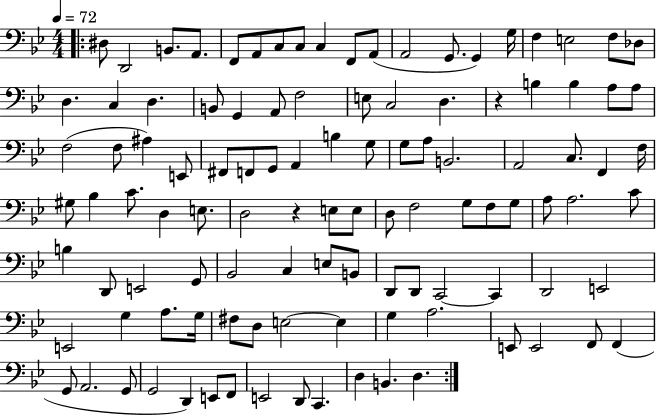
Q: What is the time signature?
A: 4/4